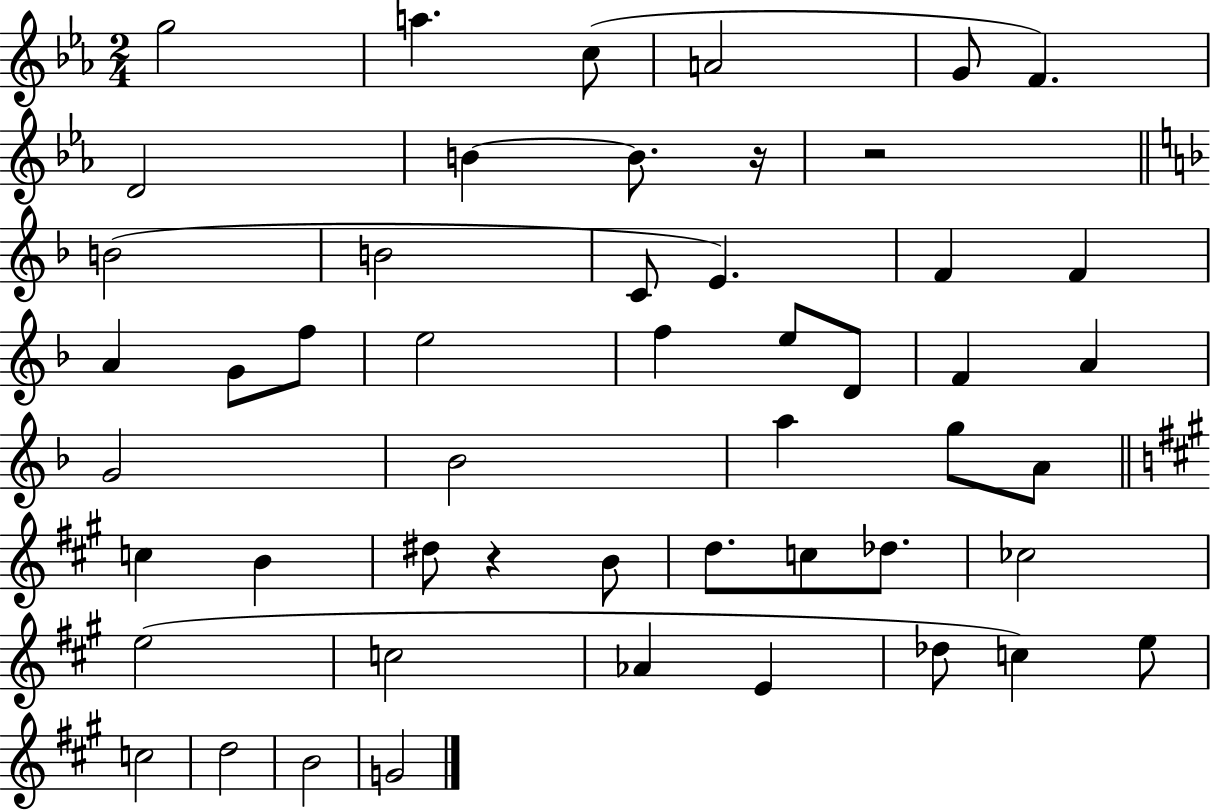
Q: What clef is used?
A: treble